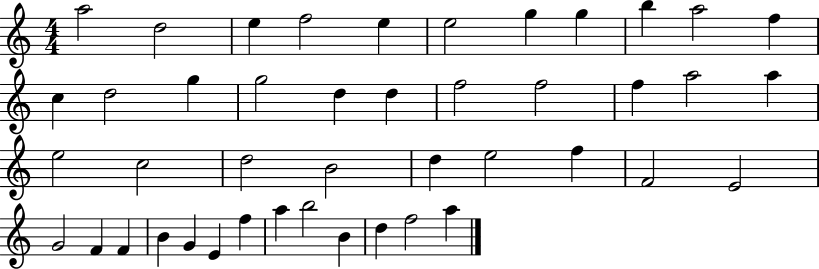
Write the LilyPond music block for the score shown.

{
  \clef treble
  \numericTimeSignature
  \time 4/4
  \key c \major
  a''2 d''2 | e''4 f''2 e''4 | e''2 g''4 g''4 | b''4 a''2 f''4 | \break c''4 d''2 g''4 | g''2 d''4 d''4 | f''2 f''2 | f''4 a''2 a''4 | \break e''2 c''2 | d''2 b'2 | d''4 e''2 f''4 | f'2 e'2 | \break g'2 f'4 f'4 | b'4 g'4 e'4 f''4 | a''4 b''2 b'4 | d''4 f''2 a''4 | \break \bar "|."
}